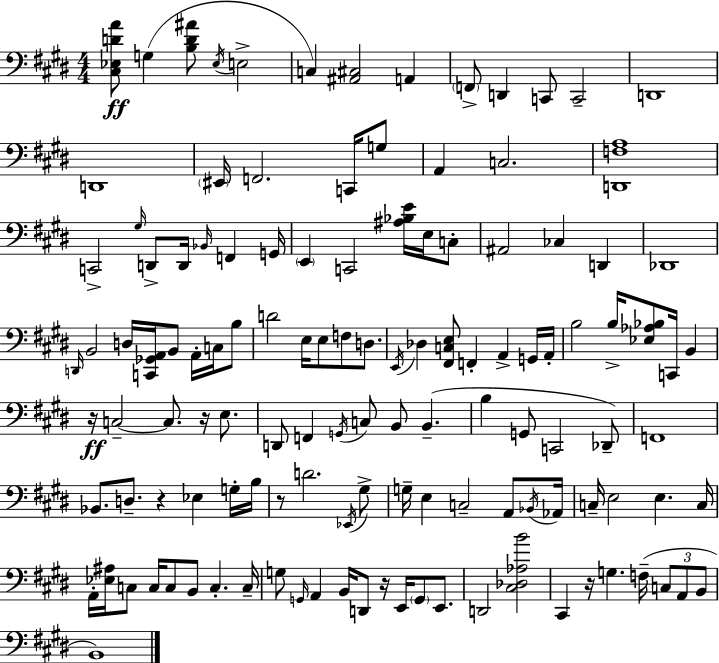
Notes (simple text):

[C#3,Eb3,D4,A4]/e G3/q [B3,D4,A#4]/e {Eb3/s} E3/h C3/q [A#2,C#3]/h A2/q F2/e D2/q C2/e C2/h D2/w D2/w E#2/s F2/h. C2/s G3/e A2/q C3/h. [D2,F3,A3]/w C2/h {G#3/s} D2/e D2/s {Bb2/s} F2/q G2/s E2/q C2/h [A#3,Bb3,E4]/s E3/s C3/e A#2/h Cb3/q D2/q Db2/w {D2/s} B2/h D3/s [C2,Gb2,A2]/s B2/e A2/s C3/s B3/e D4/h E3/s E3/e F3/e D3/e. {E2/s} Db3/q [F#2,C3,E3]/e F2/q A2/q G2/s A2/s B3/h B3/s [Eb3,Ab3,Bb3]/e C2/s B2/q R/s C3/h C3/e. R/s E3/e. D2/e F2/q {G2/s} C3/e B2/e B2/q. B3/q G2/e C2/h Db2/e F2/w Bb2/e. D3/e. R/q Eb3/q G3/s B3/s R/e D4/h. {Eb2/s} G#3/e G3/s E3/q C3/h A2/e {Bb2/s} Ab2/s C3/s E3/h E3/q. C3/s A2/s [Eb3,A#3]/s C3/e C3/s C3/e B2/e C3/q. C3/s G3/e {G2/s} A2/q B2/s D2/e R/s E2/s G2/e E2/e. D2/h [C#3,Db3,Ab3,B4]/h C#2/q R/s G3/q. F3/s 3(C3/e A2/e B2/e) B2/w